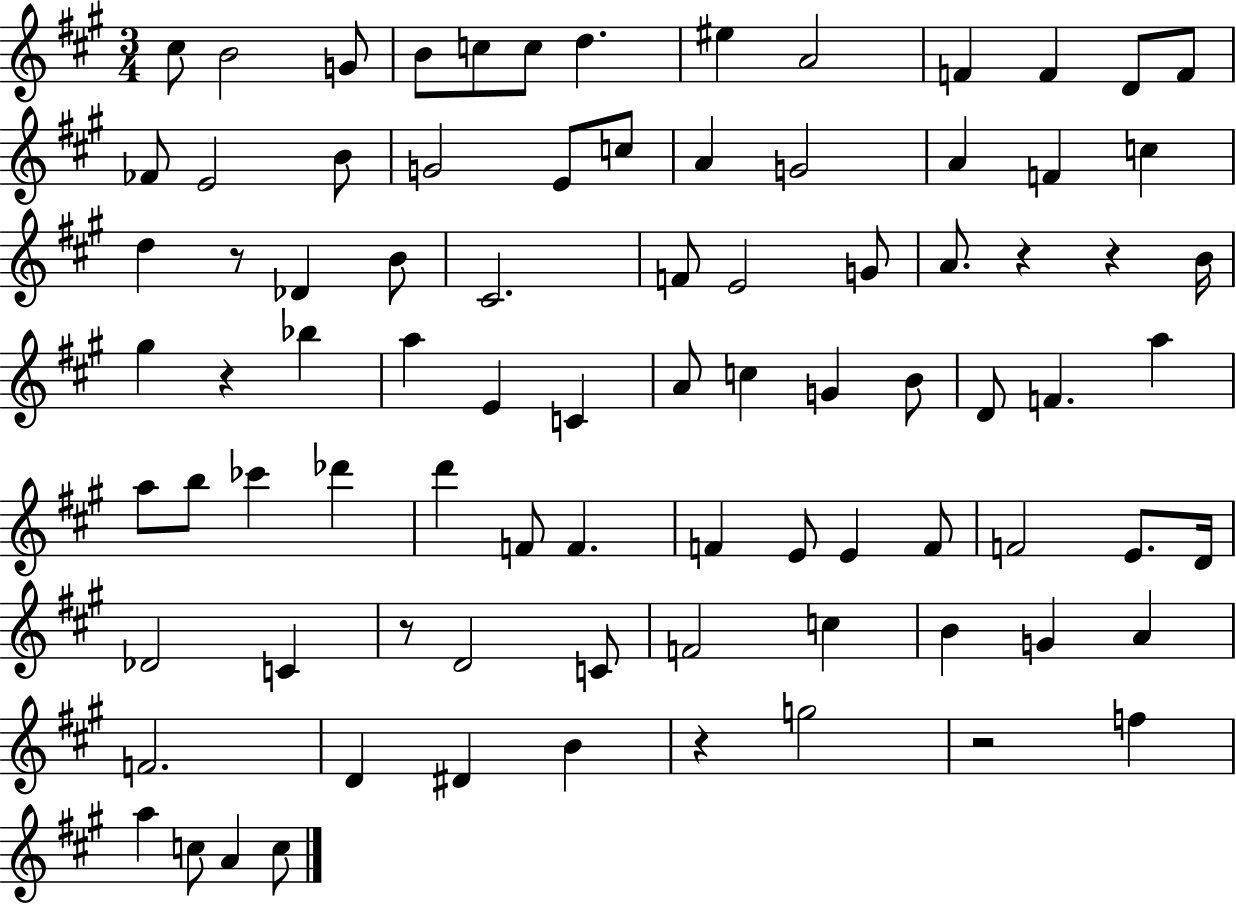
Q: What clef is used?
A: treble